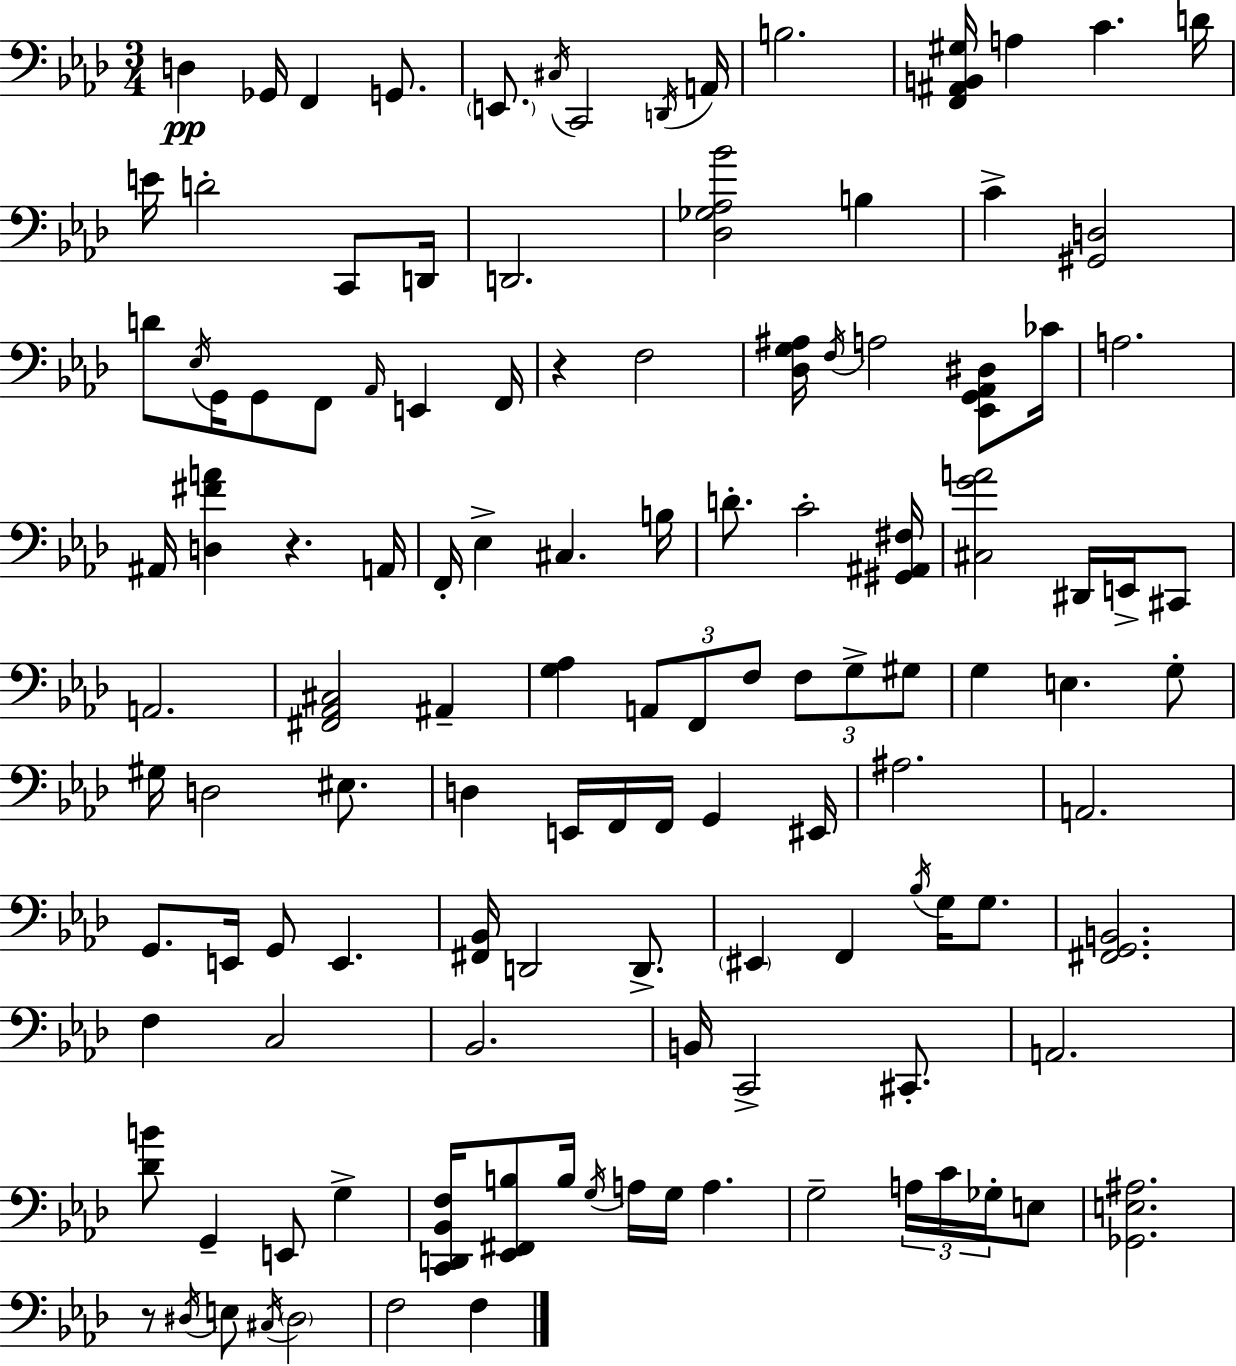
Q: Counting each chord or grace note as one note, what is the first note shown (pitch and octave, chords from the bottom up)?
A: D3